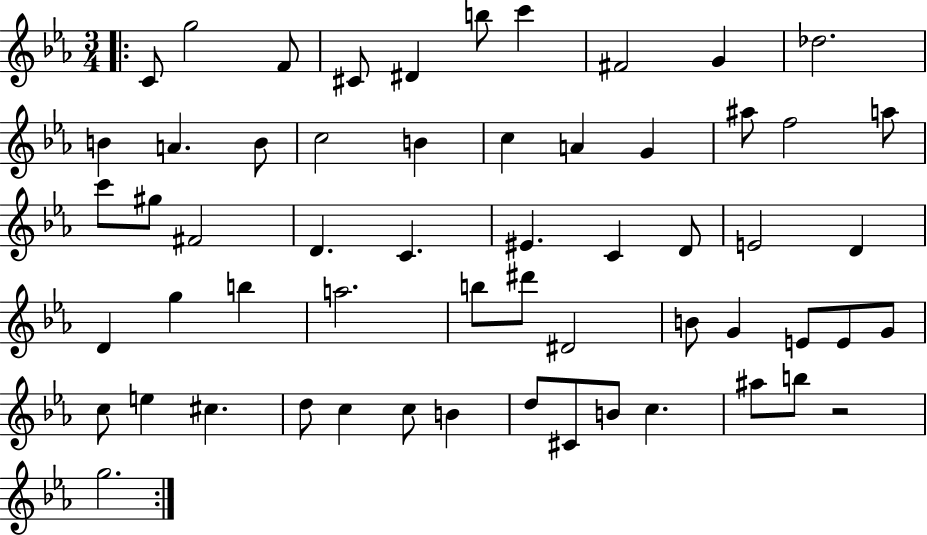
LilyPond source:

{
  \clef treble
  \numericTimeSignature
  \time 3/4
  \key ees \major
  \repeat volta 2 { \bar ".|:" c'8 g''2 f'8 | cis'8 dis'4 b''8 c'''4 | fis'2 g'4 | des''2. | \break b'4 a'4. b'8 | c''2 b'4 | c''4 a'4 g'4 | ais''8 f''2 a''8 | \break c'''8 gis''8 fis'2 | d'4. c'4. | eis'4. c'4 d'8 | e'2 d'4 | \break d'4 g''4 b''4 | a''2. | b''8 dis'''8 dis'2 | b'8 g'4 e'8 e'8 g'8 | \break c''8 e''4 cis''4. | d''8 c''4 c''8 b'4 | d''8 cis'8 b'8 c''4. | ais''8 b''8 r2 | \break g''2. | }
}